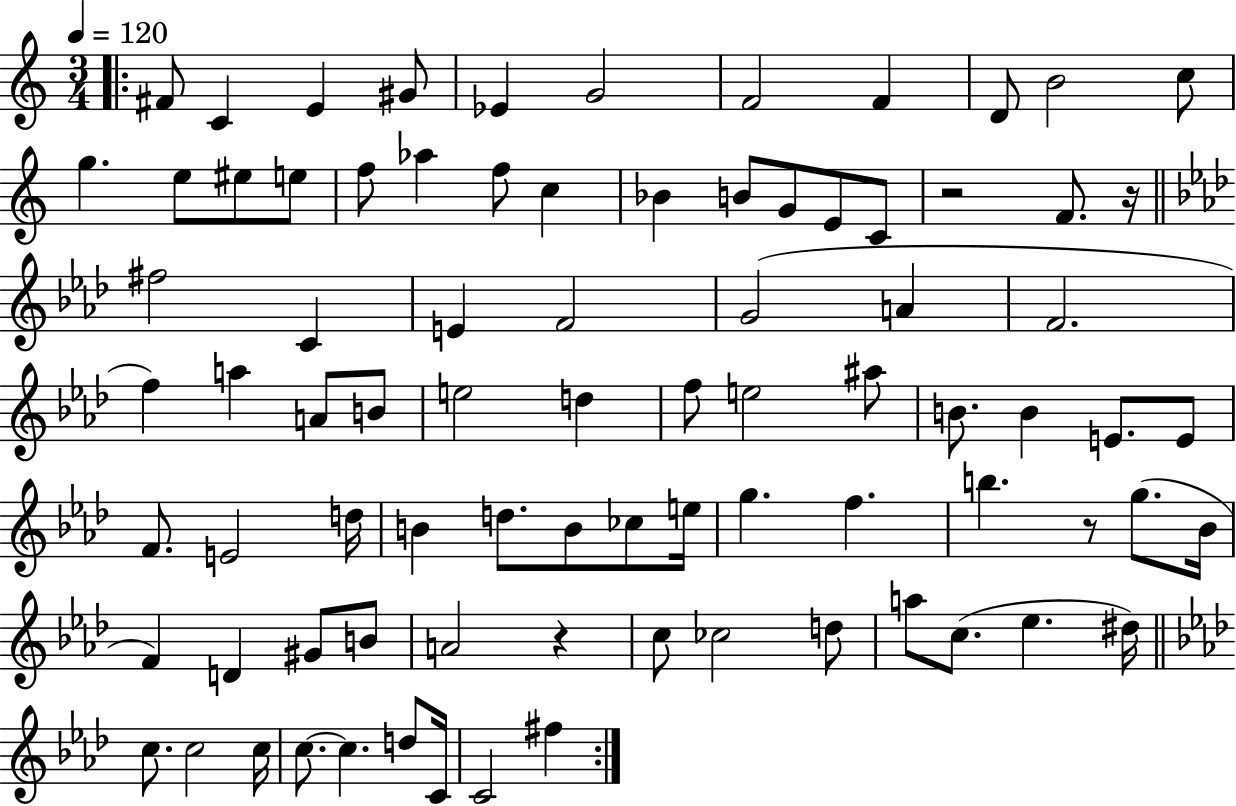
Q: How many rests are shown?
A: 4